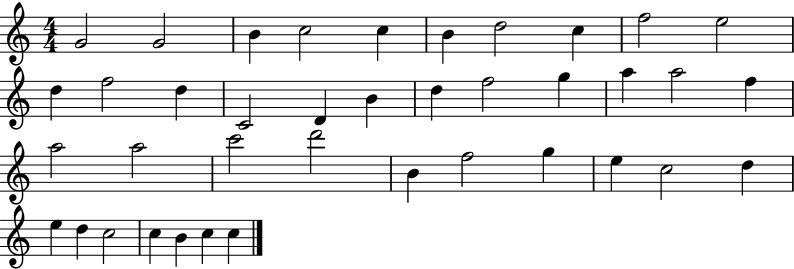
G4/h G4/h B4/q C5/h C5/q B4/q D5/h C5/q F5/h E5/h D5/q F5/h D5/q C4/h D4/q B4/q D5/q F5/h G5/q A5/q A5/h F5/q A5/h A5/h C6/h D6/h B4/q F5/h G5/q E5/q C5/h D5/q E5/q D5/q C5/h C5/q B4/q C5/q C5/q